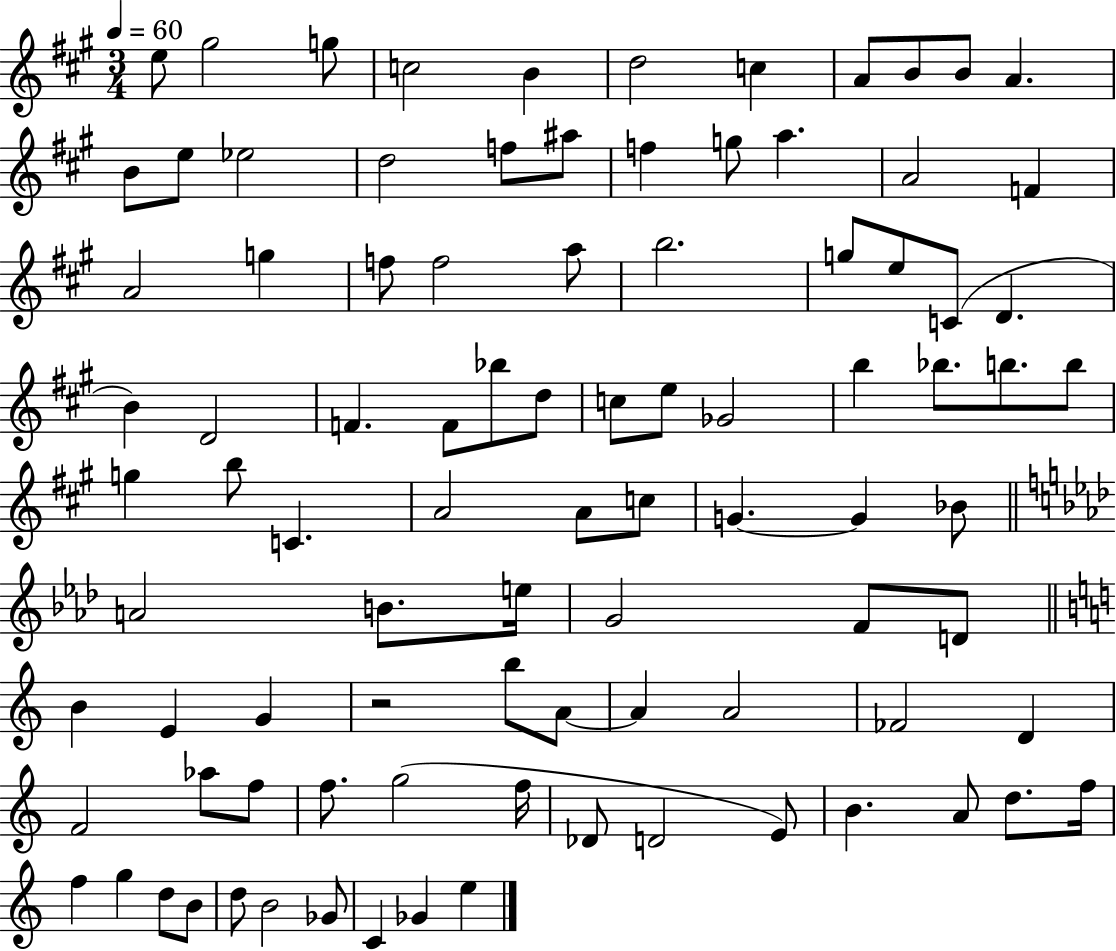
E5/e G#5/h G5/e C5/h B4/q D5/h C5/q A4/e B4/e B4/e A4/q. B4/e E5/e Eb5/h D5/h F5/e A#5/e F5/q G5/e A5/q. A4/h F4/q A4/h G5/q F5/e F5/h A5/e B5/h. G5/e E5/e C4/e D4/q. B4/q D4/h F4/q. F4/e Bb5/e D5/e C5/e E5/e Gb4/h B5/q Bb5/e. B5/e. B5/e G5/q B5/e C4/q. A4/h A4/e C5/e G4/q. G4/q Bb4/e A4/h B4/e. E5/s G4/h F4/e D4/e B4/q E4/q G4/q R/h B5/e A4/e A4/q A4/h Fb4/h D4/q F4/h Ab5/e F5/e F5/e. G5/h F5/s Db4/e D4/h E4/e B4/q. A4/e D5/e. F5/s F5/q G5/q D5/e B4/e D5/e B4/h Gb4/e C4/q Gb4/q E5/q